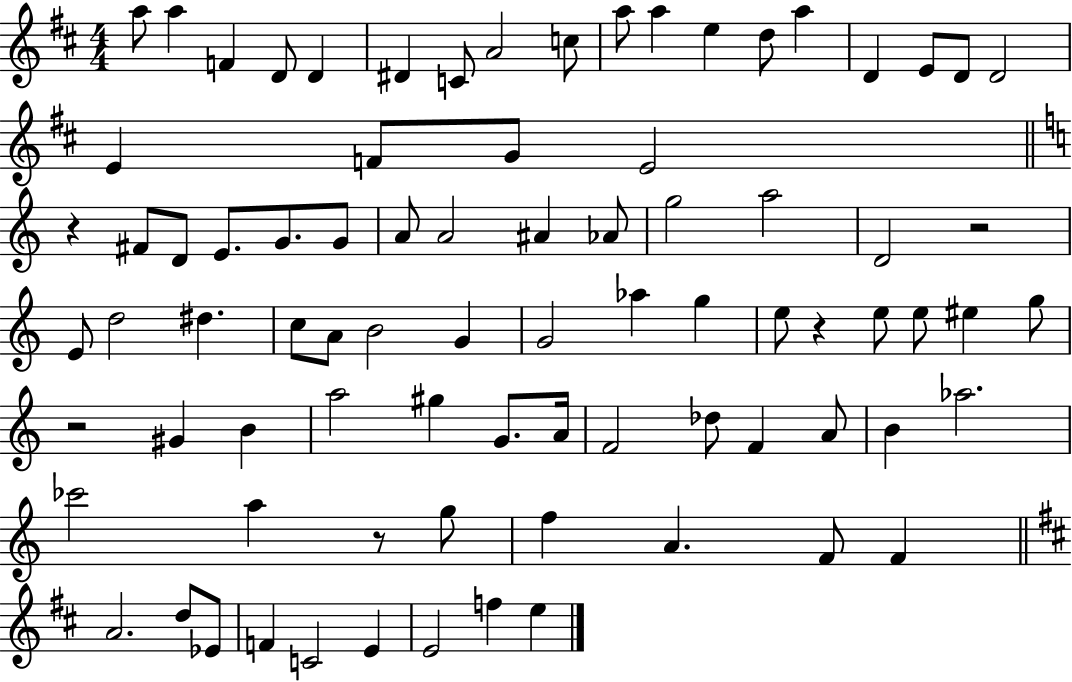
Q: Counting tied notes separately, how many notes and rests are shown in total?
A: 82